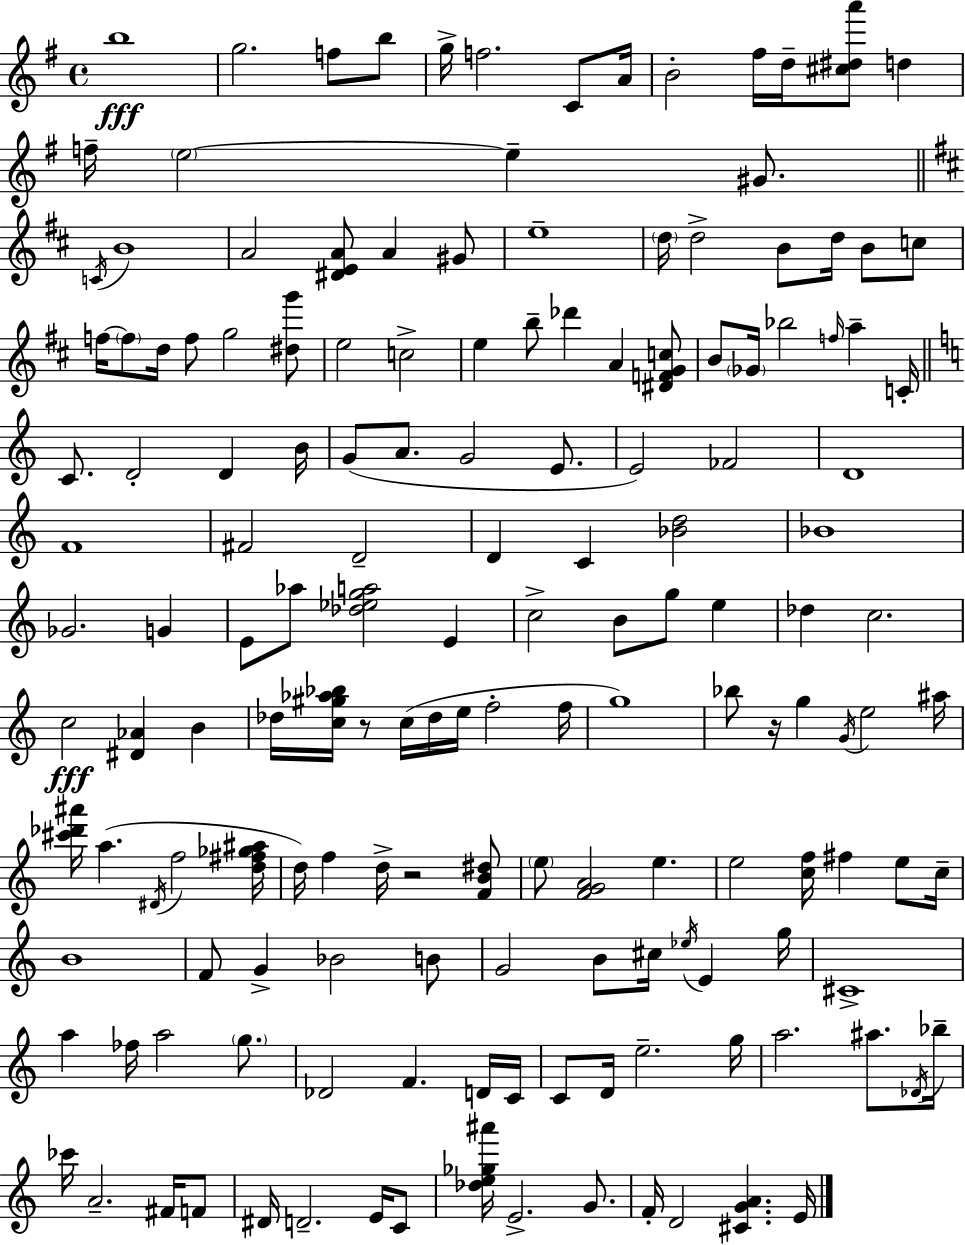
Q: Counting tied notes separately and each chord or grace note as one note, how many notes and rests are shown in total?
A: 158